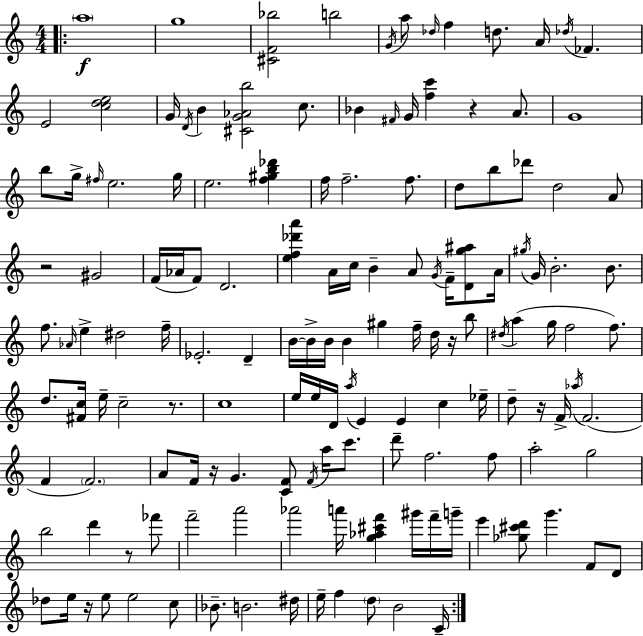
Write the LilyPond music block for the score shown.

{
  \clef treble
  \numericTimeSignature
  \time 4/4
  \key a \minor
  \repeat volta 2 { \bar ".|:" \parenthesize a''1\f | g''1 | <cis' f' bes''>2 b''2 | \acciaccatura { g'16 } a''8 \grace { des''16 } f''4 d''8. a'16 \acciaccatura { des''16 } fes'4. | \break e'2 <c'' d'' e''>2 | g'16 \acciaccatura { d'16 } b'4 <cis' g' aes' b''>2 c''8. | bes'4 \grace { fis'16 } g'16 <f'' c'''>4 r4 a'8. | g'1 | \break b''8 g''16-> \grace { fis''16 } e''2. g''16 | e''2. <f'' gis'' b'' des'''>4 | f''16 f''2.-- f''8. | d''8 b''8 des'''8 d''2 a'8 | \break r2 gis'2 | f'16( aes'16 f'8) d'2. | <e'' f'' des''' a'''>4 a'16 c''16 b'4-- a'8 \acciaccatura { g'16 } f'16-- <d' g'' ais''>8 a'16 | \acciaccatura { gis''16 } g'16 b'2.-. b'8. | \break f''8. \grace { aes'16 } e''4-> dis''2 f''16-- | ees'2.-. d'4-- | b'16~ b'16-> b'16 b'4 gis''4 f''16-- d''16 r16 b''8 | \acciaccatura { dis''16 }( a''4 g''16 f''2 f''8.) | \break d''8. <fis' c''>16 e''16-- c''2-- r8. | c''1 | e''16 e''16 d'16 \acciaccatura { a''16 } e'4 e'4 c''4 ees''16-- | d''8-- r16 f'16-> \acciaccatura { aes''16 } f'2.( | \break f'4 \parenthesize f'2.) | a'8 f'16 r16 g'4. <c' f'>8 \acciaccatura { f'16 } a''16 c'''8. | d'''8-- f''2. f''8 | a''2-. g''2 | \break b''2 d'''4 r8 fes'''8 | f'''2-- a'''2 | aes'''2 a'''16 <g'' aes'' cis''' f'''>4 gis'''16 f'''16-- g'''16-- | e'''4 <ges'' cis''' d'''>8 g'''4. f'8 d'8 | \break des''8 e''16 r16 e''8 e''2 c''8 | bes'8.-- b'2. dis''16 | e''16-- f''4 \parenthesize d''8 b'2 c'16-- | }
}